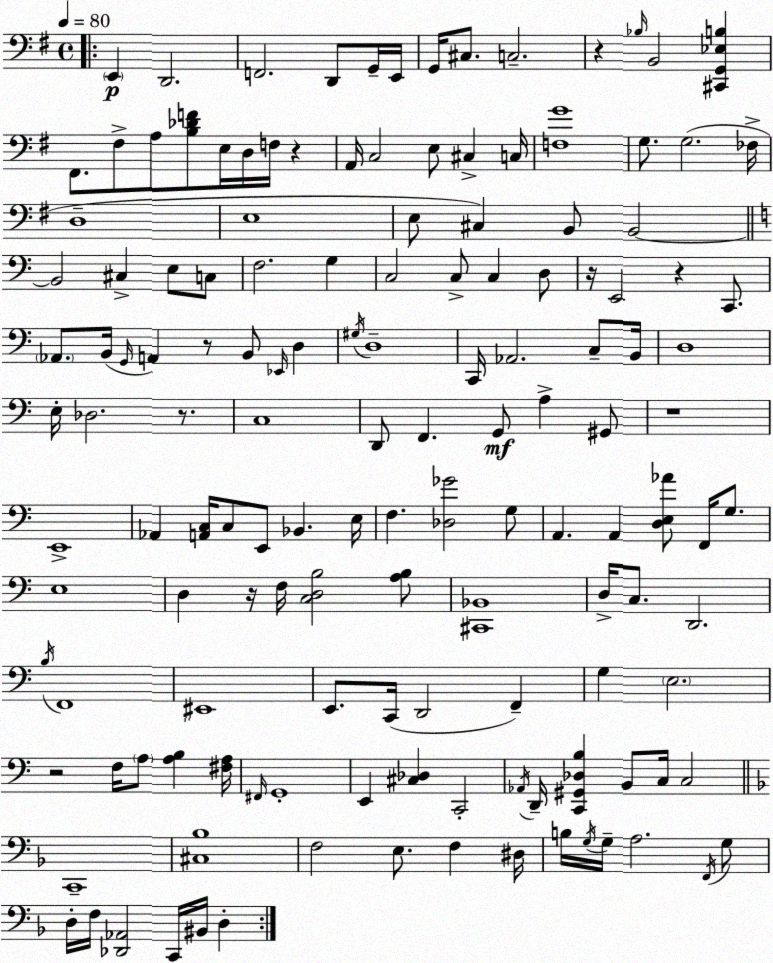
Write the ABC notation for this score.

X:1
T:
M:C
L:1/8
Q:1/4=80
K:Em clef=bass
|: !p!E,,2 D,,6 | =F,,6 D,, !tenuto!G,,/2 E,,/2 | G,,/2 ^C,3/2 !tenuto!=C,6 | z2 {_B,/2} =B,,4 [^C,,G,,_E,=B,]2 |
F,,3/2 !accent!F, A, [B,_D=F] E,/2 =D,/2 =F,/2 z2 | A,,/2 C,4 E, !accent!^C,2 =C,/2 | [=F,G]8 | G,3/2 (G,6 !accent!_F,/2 |
!tenuto!D,8 | E,8 | E, ^C,2) B,, B,,4- ||
K:C clef=bass
B,,4 !accent!^C,2 E, =C, | F,6 G,2 | C,4 !accent!C, C,2 D, | z/2 E,,4 z2 C,,3/2 |
_A,,3/2 (B,,/2 {G,,/2} =A,,2) z B,, {_E,,/2} D,2 | {/^G,/2} !tenuto!D,8 | C,,/2 _A,,6 !tenuto!C, B,,/2 | D,8 |
.E,/2 _D,6 z3/2 | C,8 | D,, F,,3 !mf!G,, !accent!A,2 ^G,, | z8 |
!accent!E,,8 | _A,,2 [=A,,C,]/2 C, E,, _B,,3 E,/2 | F,3 [_D,_G]4 =G, | A,,3 A,,2 [D,E,_A] F,,/2 G,3/2 |
E,8 | D,2 z/2 F,/2 [C,D,B,]4 [A,B,] | [^C,,_B,,]8 | !accent!D,/2 C,3/2 D,,6 |
{/B,/2} F,,8 | ^E,,8 | E,,3/2 (C,,/2 D,,4 !tenuto!F,,2) | G,2 E,6 |
z4 F,/2 A, [A,B,]2 [^F,A,]/2 | {^F,,/2} .G,,8 | E,,2 [^C,_D,]2 .=C,,4 | {/_A,,/2} !tenuto!D,,/2 [C,,^G,,_D,B,]2 B,, C,/2 C,4 ||
K:Dm clef=bass
!tenuto!C,,8 | [^C,B,]8 | F,4 E,3/2 F,2 ^D,/2 | =B,/2 {/G,/2} !tenuto!G,/2 A,6 {/F,,/2} G, |
.D,/2 F,/2 [_D,,_A,,]4 C,,/2 ^B,,/2 .=D,2 :|